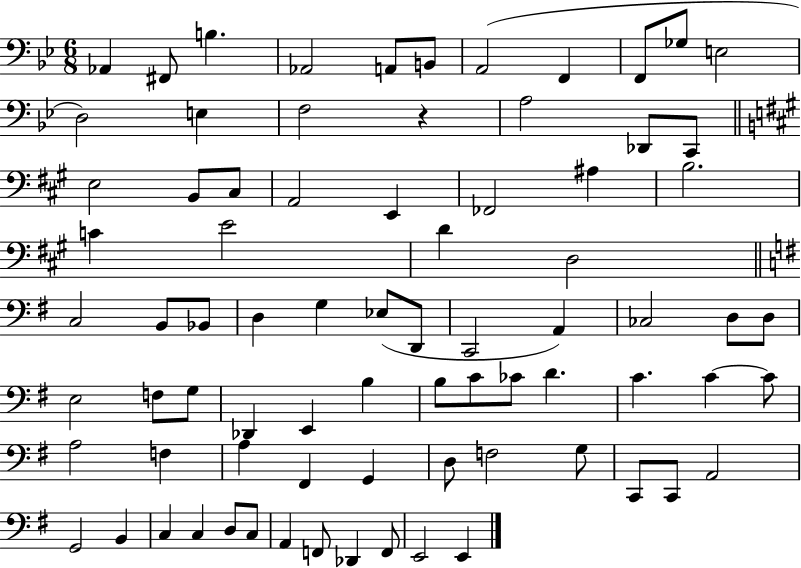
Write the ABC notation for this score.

X:1
T:
M:6/8
L:1/8
K:Bb clef=bass
_A,,2 ^F,, =B,3 | _A,,4 =A,, =B,, | (A,,4 F,,2 | F,, _G, =E,4 |
D,4) =E,2 | F,4 z2 | A,4 _D,, C,, ||
K:A clef=bass
E,4 B,, C, | A,,4 E,,2 | _F,,4 ^A,2 | B,6 |
=C2 E4 | D2 D,4 ||
K:Em clef=bass
C,4 B,, _B,, | D,2 G,2 (_E, D,, | C,,4 A,,2) | _C,4 D, D, |
E,4 =F, G, | _D,,2 E,,2 B,2 | B, C _C D3 | C3 C2- C |
A,4 =F,2 | A,2 F,,2 G,,2 | D, =F,4 G, | C,, C,, A,,4 |
G,,4 B,,2 | C,2 C,2 D, C, | A,,2 =F,, _D,,2 =F,, | E,,4 E,,2 |]